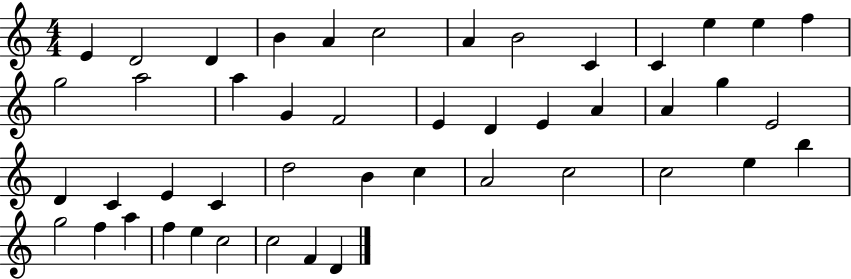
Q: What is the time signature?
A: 4/4